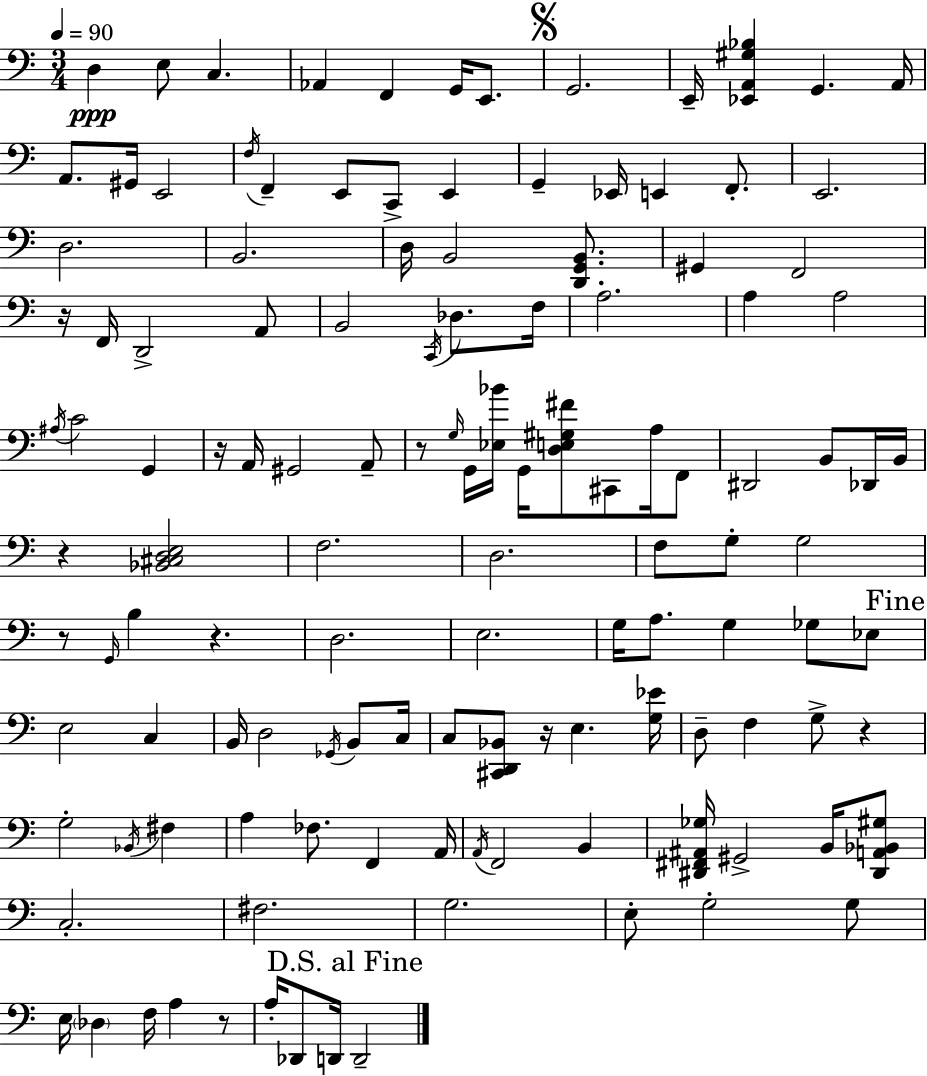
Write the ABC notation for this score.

X:1
T:
M:3/4
L:1/8
Q:1/4=90
K:C clef=bass
!ppp!D,2 E, C,3 | _A,,2 F,,2 G,,/2 E,,3/2 !segno!| G,,6 | !tenuto!E,,/2 [_E,,A,,^G,_B,]2 =G,,3 A,,/2 |
A,,3/2 ^G,,/2 E,,4 | {/F,/2} !tenuto!F,,2 E,, !accent!C,, E,,2 | !tenuto!G,,2 _E,,/2 =E,,2 .F,,3/2 | E,,6 |
D,6 | B,,6 | D,/2 B,,4 [D,,G,,B,,]3/2 | ^G,,2 F,,4 |
z/2 F,,/2 !accent!D,,4 A,, | B,,4 {/C,,/2} _D,3/2 F,/2 | A,6 | A,2 A,4 |
{/^A,/2} C4 G,,2 | z/2 A,,/2 ^G,,4 !tenuto!A,, | z {G,/2} G,,/2 [_E,_B]/2 G,,/2 [D,=E,^G,^F] ^C,, A,/2 =F,, | ^D,,4 B,, _D,,/2 B,,/2 |
z2 [_B,,^C,D,E,]4 | F,6 | D,6 | F, .G, G,4 |
z {G,,/2} B,2 z3 | D,6 | E,6 | G,/2 A,3/2 G,2 _G, _E, "^Fine"|
E,4 C,2 | B,,/2 D,4 {/_G,,/2} B,, C,/2 | C, [^C,,D,,_B,,] z/2 E,3 [G,_E]/2 | !tenuto!D, F,2 !accent!G, z2 |
.G,4 {/_B,,/2} ^F,2 | A,2 _F,3/2 =F,,2 A,,/2 | {/A,,/2} F,,4 B,,2 | [^D,,^F,,^A,,_G,]/2 !accent!^G,,4 B,,/2 [^D,,=A,,_B,,^G,] |
.C,6 | ^F,6 | G,6 | .E, .G,4 G, |
E,/2 _D,2 F,/2 A,2 z | .A,/2 _D,, =D,,/2 !tenuto!=D,,4 "^D.S. al Fine"|]